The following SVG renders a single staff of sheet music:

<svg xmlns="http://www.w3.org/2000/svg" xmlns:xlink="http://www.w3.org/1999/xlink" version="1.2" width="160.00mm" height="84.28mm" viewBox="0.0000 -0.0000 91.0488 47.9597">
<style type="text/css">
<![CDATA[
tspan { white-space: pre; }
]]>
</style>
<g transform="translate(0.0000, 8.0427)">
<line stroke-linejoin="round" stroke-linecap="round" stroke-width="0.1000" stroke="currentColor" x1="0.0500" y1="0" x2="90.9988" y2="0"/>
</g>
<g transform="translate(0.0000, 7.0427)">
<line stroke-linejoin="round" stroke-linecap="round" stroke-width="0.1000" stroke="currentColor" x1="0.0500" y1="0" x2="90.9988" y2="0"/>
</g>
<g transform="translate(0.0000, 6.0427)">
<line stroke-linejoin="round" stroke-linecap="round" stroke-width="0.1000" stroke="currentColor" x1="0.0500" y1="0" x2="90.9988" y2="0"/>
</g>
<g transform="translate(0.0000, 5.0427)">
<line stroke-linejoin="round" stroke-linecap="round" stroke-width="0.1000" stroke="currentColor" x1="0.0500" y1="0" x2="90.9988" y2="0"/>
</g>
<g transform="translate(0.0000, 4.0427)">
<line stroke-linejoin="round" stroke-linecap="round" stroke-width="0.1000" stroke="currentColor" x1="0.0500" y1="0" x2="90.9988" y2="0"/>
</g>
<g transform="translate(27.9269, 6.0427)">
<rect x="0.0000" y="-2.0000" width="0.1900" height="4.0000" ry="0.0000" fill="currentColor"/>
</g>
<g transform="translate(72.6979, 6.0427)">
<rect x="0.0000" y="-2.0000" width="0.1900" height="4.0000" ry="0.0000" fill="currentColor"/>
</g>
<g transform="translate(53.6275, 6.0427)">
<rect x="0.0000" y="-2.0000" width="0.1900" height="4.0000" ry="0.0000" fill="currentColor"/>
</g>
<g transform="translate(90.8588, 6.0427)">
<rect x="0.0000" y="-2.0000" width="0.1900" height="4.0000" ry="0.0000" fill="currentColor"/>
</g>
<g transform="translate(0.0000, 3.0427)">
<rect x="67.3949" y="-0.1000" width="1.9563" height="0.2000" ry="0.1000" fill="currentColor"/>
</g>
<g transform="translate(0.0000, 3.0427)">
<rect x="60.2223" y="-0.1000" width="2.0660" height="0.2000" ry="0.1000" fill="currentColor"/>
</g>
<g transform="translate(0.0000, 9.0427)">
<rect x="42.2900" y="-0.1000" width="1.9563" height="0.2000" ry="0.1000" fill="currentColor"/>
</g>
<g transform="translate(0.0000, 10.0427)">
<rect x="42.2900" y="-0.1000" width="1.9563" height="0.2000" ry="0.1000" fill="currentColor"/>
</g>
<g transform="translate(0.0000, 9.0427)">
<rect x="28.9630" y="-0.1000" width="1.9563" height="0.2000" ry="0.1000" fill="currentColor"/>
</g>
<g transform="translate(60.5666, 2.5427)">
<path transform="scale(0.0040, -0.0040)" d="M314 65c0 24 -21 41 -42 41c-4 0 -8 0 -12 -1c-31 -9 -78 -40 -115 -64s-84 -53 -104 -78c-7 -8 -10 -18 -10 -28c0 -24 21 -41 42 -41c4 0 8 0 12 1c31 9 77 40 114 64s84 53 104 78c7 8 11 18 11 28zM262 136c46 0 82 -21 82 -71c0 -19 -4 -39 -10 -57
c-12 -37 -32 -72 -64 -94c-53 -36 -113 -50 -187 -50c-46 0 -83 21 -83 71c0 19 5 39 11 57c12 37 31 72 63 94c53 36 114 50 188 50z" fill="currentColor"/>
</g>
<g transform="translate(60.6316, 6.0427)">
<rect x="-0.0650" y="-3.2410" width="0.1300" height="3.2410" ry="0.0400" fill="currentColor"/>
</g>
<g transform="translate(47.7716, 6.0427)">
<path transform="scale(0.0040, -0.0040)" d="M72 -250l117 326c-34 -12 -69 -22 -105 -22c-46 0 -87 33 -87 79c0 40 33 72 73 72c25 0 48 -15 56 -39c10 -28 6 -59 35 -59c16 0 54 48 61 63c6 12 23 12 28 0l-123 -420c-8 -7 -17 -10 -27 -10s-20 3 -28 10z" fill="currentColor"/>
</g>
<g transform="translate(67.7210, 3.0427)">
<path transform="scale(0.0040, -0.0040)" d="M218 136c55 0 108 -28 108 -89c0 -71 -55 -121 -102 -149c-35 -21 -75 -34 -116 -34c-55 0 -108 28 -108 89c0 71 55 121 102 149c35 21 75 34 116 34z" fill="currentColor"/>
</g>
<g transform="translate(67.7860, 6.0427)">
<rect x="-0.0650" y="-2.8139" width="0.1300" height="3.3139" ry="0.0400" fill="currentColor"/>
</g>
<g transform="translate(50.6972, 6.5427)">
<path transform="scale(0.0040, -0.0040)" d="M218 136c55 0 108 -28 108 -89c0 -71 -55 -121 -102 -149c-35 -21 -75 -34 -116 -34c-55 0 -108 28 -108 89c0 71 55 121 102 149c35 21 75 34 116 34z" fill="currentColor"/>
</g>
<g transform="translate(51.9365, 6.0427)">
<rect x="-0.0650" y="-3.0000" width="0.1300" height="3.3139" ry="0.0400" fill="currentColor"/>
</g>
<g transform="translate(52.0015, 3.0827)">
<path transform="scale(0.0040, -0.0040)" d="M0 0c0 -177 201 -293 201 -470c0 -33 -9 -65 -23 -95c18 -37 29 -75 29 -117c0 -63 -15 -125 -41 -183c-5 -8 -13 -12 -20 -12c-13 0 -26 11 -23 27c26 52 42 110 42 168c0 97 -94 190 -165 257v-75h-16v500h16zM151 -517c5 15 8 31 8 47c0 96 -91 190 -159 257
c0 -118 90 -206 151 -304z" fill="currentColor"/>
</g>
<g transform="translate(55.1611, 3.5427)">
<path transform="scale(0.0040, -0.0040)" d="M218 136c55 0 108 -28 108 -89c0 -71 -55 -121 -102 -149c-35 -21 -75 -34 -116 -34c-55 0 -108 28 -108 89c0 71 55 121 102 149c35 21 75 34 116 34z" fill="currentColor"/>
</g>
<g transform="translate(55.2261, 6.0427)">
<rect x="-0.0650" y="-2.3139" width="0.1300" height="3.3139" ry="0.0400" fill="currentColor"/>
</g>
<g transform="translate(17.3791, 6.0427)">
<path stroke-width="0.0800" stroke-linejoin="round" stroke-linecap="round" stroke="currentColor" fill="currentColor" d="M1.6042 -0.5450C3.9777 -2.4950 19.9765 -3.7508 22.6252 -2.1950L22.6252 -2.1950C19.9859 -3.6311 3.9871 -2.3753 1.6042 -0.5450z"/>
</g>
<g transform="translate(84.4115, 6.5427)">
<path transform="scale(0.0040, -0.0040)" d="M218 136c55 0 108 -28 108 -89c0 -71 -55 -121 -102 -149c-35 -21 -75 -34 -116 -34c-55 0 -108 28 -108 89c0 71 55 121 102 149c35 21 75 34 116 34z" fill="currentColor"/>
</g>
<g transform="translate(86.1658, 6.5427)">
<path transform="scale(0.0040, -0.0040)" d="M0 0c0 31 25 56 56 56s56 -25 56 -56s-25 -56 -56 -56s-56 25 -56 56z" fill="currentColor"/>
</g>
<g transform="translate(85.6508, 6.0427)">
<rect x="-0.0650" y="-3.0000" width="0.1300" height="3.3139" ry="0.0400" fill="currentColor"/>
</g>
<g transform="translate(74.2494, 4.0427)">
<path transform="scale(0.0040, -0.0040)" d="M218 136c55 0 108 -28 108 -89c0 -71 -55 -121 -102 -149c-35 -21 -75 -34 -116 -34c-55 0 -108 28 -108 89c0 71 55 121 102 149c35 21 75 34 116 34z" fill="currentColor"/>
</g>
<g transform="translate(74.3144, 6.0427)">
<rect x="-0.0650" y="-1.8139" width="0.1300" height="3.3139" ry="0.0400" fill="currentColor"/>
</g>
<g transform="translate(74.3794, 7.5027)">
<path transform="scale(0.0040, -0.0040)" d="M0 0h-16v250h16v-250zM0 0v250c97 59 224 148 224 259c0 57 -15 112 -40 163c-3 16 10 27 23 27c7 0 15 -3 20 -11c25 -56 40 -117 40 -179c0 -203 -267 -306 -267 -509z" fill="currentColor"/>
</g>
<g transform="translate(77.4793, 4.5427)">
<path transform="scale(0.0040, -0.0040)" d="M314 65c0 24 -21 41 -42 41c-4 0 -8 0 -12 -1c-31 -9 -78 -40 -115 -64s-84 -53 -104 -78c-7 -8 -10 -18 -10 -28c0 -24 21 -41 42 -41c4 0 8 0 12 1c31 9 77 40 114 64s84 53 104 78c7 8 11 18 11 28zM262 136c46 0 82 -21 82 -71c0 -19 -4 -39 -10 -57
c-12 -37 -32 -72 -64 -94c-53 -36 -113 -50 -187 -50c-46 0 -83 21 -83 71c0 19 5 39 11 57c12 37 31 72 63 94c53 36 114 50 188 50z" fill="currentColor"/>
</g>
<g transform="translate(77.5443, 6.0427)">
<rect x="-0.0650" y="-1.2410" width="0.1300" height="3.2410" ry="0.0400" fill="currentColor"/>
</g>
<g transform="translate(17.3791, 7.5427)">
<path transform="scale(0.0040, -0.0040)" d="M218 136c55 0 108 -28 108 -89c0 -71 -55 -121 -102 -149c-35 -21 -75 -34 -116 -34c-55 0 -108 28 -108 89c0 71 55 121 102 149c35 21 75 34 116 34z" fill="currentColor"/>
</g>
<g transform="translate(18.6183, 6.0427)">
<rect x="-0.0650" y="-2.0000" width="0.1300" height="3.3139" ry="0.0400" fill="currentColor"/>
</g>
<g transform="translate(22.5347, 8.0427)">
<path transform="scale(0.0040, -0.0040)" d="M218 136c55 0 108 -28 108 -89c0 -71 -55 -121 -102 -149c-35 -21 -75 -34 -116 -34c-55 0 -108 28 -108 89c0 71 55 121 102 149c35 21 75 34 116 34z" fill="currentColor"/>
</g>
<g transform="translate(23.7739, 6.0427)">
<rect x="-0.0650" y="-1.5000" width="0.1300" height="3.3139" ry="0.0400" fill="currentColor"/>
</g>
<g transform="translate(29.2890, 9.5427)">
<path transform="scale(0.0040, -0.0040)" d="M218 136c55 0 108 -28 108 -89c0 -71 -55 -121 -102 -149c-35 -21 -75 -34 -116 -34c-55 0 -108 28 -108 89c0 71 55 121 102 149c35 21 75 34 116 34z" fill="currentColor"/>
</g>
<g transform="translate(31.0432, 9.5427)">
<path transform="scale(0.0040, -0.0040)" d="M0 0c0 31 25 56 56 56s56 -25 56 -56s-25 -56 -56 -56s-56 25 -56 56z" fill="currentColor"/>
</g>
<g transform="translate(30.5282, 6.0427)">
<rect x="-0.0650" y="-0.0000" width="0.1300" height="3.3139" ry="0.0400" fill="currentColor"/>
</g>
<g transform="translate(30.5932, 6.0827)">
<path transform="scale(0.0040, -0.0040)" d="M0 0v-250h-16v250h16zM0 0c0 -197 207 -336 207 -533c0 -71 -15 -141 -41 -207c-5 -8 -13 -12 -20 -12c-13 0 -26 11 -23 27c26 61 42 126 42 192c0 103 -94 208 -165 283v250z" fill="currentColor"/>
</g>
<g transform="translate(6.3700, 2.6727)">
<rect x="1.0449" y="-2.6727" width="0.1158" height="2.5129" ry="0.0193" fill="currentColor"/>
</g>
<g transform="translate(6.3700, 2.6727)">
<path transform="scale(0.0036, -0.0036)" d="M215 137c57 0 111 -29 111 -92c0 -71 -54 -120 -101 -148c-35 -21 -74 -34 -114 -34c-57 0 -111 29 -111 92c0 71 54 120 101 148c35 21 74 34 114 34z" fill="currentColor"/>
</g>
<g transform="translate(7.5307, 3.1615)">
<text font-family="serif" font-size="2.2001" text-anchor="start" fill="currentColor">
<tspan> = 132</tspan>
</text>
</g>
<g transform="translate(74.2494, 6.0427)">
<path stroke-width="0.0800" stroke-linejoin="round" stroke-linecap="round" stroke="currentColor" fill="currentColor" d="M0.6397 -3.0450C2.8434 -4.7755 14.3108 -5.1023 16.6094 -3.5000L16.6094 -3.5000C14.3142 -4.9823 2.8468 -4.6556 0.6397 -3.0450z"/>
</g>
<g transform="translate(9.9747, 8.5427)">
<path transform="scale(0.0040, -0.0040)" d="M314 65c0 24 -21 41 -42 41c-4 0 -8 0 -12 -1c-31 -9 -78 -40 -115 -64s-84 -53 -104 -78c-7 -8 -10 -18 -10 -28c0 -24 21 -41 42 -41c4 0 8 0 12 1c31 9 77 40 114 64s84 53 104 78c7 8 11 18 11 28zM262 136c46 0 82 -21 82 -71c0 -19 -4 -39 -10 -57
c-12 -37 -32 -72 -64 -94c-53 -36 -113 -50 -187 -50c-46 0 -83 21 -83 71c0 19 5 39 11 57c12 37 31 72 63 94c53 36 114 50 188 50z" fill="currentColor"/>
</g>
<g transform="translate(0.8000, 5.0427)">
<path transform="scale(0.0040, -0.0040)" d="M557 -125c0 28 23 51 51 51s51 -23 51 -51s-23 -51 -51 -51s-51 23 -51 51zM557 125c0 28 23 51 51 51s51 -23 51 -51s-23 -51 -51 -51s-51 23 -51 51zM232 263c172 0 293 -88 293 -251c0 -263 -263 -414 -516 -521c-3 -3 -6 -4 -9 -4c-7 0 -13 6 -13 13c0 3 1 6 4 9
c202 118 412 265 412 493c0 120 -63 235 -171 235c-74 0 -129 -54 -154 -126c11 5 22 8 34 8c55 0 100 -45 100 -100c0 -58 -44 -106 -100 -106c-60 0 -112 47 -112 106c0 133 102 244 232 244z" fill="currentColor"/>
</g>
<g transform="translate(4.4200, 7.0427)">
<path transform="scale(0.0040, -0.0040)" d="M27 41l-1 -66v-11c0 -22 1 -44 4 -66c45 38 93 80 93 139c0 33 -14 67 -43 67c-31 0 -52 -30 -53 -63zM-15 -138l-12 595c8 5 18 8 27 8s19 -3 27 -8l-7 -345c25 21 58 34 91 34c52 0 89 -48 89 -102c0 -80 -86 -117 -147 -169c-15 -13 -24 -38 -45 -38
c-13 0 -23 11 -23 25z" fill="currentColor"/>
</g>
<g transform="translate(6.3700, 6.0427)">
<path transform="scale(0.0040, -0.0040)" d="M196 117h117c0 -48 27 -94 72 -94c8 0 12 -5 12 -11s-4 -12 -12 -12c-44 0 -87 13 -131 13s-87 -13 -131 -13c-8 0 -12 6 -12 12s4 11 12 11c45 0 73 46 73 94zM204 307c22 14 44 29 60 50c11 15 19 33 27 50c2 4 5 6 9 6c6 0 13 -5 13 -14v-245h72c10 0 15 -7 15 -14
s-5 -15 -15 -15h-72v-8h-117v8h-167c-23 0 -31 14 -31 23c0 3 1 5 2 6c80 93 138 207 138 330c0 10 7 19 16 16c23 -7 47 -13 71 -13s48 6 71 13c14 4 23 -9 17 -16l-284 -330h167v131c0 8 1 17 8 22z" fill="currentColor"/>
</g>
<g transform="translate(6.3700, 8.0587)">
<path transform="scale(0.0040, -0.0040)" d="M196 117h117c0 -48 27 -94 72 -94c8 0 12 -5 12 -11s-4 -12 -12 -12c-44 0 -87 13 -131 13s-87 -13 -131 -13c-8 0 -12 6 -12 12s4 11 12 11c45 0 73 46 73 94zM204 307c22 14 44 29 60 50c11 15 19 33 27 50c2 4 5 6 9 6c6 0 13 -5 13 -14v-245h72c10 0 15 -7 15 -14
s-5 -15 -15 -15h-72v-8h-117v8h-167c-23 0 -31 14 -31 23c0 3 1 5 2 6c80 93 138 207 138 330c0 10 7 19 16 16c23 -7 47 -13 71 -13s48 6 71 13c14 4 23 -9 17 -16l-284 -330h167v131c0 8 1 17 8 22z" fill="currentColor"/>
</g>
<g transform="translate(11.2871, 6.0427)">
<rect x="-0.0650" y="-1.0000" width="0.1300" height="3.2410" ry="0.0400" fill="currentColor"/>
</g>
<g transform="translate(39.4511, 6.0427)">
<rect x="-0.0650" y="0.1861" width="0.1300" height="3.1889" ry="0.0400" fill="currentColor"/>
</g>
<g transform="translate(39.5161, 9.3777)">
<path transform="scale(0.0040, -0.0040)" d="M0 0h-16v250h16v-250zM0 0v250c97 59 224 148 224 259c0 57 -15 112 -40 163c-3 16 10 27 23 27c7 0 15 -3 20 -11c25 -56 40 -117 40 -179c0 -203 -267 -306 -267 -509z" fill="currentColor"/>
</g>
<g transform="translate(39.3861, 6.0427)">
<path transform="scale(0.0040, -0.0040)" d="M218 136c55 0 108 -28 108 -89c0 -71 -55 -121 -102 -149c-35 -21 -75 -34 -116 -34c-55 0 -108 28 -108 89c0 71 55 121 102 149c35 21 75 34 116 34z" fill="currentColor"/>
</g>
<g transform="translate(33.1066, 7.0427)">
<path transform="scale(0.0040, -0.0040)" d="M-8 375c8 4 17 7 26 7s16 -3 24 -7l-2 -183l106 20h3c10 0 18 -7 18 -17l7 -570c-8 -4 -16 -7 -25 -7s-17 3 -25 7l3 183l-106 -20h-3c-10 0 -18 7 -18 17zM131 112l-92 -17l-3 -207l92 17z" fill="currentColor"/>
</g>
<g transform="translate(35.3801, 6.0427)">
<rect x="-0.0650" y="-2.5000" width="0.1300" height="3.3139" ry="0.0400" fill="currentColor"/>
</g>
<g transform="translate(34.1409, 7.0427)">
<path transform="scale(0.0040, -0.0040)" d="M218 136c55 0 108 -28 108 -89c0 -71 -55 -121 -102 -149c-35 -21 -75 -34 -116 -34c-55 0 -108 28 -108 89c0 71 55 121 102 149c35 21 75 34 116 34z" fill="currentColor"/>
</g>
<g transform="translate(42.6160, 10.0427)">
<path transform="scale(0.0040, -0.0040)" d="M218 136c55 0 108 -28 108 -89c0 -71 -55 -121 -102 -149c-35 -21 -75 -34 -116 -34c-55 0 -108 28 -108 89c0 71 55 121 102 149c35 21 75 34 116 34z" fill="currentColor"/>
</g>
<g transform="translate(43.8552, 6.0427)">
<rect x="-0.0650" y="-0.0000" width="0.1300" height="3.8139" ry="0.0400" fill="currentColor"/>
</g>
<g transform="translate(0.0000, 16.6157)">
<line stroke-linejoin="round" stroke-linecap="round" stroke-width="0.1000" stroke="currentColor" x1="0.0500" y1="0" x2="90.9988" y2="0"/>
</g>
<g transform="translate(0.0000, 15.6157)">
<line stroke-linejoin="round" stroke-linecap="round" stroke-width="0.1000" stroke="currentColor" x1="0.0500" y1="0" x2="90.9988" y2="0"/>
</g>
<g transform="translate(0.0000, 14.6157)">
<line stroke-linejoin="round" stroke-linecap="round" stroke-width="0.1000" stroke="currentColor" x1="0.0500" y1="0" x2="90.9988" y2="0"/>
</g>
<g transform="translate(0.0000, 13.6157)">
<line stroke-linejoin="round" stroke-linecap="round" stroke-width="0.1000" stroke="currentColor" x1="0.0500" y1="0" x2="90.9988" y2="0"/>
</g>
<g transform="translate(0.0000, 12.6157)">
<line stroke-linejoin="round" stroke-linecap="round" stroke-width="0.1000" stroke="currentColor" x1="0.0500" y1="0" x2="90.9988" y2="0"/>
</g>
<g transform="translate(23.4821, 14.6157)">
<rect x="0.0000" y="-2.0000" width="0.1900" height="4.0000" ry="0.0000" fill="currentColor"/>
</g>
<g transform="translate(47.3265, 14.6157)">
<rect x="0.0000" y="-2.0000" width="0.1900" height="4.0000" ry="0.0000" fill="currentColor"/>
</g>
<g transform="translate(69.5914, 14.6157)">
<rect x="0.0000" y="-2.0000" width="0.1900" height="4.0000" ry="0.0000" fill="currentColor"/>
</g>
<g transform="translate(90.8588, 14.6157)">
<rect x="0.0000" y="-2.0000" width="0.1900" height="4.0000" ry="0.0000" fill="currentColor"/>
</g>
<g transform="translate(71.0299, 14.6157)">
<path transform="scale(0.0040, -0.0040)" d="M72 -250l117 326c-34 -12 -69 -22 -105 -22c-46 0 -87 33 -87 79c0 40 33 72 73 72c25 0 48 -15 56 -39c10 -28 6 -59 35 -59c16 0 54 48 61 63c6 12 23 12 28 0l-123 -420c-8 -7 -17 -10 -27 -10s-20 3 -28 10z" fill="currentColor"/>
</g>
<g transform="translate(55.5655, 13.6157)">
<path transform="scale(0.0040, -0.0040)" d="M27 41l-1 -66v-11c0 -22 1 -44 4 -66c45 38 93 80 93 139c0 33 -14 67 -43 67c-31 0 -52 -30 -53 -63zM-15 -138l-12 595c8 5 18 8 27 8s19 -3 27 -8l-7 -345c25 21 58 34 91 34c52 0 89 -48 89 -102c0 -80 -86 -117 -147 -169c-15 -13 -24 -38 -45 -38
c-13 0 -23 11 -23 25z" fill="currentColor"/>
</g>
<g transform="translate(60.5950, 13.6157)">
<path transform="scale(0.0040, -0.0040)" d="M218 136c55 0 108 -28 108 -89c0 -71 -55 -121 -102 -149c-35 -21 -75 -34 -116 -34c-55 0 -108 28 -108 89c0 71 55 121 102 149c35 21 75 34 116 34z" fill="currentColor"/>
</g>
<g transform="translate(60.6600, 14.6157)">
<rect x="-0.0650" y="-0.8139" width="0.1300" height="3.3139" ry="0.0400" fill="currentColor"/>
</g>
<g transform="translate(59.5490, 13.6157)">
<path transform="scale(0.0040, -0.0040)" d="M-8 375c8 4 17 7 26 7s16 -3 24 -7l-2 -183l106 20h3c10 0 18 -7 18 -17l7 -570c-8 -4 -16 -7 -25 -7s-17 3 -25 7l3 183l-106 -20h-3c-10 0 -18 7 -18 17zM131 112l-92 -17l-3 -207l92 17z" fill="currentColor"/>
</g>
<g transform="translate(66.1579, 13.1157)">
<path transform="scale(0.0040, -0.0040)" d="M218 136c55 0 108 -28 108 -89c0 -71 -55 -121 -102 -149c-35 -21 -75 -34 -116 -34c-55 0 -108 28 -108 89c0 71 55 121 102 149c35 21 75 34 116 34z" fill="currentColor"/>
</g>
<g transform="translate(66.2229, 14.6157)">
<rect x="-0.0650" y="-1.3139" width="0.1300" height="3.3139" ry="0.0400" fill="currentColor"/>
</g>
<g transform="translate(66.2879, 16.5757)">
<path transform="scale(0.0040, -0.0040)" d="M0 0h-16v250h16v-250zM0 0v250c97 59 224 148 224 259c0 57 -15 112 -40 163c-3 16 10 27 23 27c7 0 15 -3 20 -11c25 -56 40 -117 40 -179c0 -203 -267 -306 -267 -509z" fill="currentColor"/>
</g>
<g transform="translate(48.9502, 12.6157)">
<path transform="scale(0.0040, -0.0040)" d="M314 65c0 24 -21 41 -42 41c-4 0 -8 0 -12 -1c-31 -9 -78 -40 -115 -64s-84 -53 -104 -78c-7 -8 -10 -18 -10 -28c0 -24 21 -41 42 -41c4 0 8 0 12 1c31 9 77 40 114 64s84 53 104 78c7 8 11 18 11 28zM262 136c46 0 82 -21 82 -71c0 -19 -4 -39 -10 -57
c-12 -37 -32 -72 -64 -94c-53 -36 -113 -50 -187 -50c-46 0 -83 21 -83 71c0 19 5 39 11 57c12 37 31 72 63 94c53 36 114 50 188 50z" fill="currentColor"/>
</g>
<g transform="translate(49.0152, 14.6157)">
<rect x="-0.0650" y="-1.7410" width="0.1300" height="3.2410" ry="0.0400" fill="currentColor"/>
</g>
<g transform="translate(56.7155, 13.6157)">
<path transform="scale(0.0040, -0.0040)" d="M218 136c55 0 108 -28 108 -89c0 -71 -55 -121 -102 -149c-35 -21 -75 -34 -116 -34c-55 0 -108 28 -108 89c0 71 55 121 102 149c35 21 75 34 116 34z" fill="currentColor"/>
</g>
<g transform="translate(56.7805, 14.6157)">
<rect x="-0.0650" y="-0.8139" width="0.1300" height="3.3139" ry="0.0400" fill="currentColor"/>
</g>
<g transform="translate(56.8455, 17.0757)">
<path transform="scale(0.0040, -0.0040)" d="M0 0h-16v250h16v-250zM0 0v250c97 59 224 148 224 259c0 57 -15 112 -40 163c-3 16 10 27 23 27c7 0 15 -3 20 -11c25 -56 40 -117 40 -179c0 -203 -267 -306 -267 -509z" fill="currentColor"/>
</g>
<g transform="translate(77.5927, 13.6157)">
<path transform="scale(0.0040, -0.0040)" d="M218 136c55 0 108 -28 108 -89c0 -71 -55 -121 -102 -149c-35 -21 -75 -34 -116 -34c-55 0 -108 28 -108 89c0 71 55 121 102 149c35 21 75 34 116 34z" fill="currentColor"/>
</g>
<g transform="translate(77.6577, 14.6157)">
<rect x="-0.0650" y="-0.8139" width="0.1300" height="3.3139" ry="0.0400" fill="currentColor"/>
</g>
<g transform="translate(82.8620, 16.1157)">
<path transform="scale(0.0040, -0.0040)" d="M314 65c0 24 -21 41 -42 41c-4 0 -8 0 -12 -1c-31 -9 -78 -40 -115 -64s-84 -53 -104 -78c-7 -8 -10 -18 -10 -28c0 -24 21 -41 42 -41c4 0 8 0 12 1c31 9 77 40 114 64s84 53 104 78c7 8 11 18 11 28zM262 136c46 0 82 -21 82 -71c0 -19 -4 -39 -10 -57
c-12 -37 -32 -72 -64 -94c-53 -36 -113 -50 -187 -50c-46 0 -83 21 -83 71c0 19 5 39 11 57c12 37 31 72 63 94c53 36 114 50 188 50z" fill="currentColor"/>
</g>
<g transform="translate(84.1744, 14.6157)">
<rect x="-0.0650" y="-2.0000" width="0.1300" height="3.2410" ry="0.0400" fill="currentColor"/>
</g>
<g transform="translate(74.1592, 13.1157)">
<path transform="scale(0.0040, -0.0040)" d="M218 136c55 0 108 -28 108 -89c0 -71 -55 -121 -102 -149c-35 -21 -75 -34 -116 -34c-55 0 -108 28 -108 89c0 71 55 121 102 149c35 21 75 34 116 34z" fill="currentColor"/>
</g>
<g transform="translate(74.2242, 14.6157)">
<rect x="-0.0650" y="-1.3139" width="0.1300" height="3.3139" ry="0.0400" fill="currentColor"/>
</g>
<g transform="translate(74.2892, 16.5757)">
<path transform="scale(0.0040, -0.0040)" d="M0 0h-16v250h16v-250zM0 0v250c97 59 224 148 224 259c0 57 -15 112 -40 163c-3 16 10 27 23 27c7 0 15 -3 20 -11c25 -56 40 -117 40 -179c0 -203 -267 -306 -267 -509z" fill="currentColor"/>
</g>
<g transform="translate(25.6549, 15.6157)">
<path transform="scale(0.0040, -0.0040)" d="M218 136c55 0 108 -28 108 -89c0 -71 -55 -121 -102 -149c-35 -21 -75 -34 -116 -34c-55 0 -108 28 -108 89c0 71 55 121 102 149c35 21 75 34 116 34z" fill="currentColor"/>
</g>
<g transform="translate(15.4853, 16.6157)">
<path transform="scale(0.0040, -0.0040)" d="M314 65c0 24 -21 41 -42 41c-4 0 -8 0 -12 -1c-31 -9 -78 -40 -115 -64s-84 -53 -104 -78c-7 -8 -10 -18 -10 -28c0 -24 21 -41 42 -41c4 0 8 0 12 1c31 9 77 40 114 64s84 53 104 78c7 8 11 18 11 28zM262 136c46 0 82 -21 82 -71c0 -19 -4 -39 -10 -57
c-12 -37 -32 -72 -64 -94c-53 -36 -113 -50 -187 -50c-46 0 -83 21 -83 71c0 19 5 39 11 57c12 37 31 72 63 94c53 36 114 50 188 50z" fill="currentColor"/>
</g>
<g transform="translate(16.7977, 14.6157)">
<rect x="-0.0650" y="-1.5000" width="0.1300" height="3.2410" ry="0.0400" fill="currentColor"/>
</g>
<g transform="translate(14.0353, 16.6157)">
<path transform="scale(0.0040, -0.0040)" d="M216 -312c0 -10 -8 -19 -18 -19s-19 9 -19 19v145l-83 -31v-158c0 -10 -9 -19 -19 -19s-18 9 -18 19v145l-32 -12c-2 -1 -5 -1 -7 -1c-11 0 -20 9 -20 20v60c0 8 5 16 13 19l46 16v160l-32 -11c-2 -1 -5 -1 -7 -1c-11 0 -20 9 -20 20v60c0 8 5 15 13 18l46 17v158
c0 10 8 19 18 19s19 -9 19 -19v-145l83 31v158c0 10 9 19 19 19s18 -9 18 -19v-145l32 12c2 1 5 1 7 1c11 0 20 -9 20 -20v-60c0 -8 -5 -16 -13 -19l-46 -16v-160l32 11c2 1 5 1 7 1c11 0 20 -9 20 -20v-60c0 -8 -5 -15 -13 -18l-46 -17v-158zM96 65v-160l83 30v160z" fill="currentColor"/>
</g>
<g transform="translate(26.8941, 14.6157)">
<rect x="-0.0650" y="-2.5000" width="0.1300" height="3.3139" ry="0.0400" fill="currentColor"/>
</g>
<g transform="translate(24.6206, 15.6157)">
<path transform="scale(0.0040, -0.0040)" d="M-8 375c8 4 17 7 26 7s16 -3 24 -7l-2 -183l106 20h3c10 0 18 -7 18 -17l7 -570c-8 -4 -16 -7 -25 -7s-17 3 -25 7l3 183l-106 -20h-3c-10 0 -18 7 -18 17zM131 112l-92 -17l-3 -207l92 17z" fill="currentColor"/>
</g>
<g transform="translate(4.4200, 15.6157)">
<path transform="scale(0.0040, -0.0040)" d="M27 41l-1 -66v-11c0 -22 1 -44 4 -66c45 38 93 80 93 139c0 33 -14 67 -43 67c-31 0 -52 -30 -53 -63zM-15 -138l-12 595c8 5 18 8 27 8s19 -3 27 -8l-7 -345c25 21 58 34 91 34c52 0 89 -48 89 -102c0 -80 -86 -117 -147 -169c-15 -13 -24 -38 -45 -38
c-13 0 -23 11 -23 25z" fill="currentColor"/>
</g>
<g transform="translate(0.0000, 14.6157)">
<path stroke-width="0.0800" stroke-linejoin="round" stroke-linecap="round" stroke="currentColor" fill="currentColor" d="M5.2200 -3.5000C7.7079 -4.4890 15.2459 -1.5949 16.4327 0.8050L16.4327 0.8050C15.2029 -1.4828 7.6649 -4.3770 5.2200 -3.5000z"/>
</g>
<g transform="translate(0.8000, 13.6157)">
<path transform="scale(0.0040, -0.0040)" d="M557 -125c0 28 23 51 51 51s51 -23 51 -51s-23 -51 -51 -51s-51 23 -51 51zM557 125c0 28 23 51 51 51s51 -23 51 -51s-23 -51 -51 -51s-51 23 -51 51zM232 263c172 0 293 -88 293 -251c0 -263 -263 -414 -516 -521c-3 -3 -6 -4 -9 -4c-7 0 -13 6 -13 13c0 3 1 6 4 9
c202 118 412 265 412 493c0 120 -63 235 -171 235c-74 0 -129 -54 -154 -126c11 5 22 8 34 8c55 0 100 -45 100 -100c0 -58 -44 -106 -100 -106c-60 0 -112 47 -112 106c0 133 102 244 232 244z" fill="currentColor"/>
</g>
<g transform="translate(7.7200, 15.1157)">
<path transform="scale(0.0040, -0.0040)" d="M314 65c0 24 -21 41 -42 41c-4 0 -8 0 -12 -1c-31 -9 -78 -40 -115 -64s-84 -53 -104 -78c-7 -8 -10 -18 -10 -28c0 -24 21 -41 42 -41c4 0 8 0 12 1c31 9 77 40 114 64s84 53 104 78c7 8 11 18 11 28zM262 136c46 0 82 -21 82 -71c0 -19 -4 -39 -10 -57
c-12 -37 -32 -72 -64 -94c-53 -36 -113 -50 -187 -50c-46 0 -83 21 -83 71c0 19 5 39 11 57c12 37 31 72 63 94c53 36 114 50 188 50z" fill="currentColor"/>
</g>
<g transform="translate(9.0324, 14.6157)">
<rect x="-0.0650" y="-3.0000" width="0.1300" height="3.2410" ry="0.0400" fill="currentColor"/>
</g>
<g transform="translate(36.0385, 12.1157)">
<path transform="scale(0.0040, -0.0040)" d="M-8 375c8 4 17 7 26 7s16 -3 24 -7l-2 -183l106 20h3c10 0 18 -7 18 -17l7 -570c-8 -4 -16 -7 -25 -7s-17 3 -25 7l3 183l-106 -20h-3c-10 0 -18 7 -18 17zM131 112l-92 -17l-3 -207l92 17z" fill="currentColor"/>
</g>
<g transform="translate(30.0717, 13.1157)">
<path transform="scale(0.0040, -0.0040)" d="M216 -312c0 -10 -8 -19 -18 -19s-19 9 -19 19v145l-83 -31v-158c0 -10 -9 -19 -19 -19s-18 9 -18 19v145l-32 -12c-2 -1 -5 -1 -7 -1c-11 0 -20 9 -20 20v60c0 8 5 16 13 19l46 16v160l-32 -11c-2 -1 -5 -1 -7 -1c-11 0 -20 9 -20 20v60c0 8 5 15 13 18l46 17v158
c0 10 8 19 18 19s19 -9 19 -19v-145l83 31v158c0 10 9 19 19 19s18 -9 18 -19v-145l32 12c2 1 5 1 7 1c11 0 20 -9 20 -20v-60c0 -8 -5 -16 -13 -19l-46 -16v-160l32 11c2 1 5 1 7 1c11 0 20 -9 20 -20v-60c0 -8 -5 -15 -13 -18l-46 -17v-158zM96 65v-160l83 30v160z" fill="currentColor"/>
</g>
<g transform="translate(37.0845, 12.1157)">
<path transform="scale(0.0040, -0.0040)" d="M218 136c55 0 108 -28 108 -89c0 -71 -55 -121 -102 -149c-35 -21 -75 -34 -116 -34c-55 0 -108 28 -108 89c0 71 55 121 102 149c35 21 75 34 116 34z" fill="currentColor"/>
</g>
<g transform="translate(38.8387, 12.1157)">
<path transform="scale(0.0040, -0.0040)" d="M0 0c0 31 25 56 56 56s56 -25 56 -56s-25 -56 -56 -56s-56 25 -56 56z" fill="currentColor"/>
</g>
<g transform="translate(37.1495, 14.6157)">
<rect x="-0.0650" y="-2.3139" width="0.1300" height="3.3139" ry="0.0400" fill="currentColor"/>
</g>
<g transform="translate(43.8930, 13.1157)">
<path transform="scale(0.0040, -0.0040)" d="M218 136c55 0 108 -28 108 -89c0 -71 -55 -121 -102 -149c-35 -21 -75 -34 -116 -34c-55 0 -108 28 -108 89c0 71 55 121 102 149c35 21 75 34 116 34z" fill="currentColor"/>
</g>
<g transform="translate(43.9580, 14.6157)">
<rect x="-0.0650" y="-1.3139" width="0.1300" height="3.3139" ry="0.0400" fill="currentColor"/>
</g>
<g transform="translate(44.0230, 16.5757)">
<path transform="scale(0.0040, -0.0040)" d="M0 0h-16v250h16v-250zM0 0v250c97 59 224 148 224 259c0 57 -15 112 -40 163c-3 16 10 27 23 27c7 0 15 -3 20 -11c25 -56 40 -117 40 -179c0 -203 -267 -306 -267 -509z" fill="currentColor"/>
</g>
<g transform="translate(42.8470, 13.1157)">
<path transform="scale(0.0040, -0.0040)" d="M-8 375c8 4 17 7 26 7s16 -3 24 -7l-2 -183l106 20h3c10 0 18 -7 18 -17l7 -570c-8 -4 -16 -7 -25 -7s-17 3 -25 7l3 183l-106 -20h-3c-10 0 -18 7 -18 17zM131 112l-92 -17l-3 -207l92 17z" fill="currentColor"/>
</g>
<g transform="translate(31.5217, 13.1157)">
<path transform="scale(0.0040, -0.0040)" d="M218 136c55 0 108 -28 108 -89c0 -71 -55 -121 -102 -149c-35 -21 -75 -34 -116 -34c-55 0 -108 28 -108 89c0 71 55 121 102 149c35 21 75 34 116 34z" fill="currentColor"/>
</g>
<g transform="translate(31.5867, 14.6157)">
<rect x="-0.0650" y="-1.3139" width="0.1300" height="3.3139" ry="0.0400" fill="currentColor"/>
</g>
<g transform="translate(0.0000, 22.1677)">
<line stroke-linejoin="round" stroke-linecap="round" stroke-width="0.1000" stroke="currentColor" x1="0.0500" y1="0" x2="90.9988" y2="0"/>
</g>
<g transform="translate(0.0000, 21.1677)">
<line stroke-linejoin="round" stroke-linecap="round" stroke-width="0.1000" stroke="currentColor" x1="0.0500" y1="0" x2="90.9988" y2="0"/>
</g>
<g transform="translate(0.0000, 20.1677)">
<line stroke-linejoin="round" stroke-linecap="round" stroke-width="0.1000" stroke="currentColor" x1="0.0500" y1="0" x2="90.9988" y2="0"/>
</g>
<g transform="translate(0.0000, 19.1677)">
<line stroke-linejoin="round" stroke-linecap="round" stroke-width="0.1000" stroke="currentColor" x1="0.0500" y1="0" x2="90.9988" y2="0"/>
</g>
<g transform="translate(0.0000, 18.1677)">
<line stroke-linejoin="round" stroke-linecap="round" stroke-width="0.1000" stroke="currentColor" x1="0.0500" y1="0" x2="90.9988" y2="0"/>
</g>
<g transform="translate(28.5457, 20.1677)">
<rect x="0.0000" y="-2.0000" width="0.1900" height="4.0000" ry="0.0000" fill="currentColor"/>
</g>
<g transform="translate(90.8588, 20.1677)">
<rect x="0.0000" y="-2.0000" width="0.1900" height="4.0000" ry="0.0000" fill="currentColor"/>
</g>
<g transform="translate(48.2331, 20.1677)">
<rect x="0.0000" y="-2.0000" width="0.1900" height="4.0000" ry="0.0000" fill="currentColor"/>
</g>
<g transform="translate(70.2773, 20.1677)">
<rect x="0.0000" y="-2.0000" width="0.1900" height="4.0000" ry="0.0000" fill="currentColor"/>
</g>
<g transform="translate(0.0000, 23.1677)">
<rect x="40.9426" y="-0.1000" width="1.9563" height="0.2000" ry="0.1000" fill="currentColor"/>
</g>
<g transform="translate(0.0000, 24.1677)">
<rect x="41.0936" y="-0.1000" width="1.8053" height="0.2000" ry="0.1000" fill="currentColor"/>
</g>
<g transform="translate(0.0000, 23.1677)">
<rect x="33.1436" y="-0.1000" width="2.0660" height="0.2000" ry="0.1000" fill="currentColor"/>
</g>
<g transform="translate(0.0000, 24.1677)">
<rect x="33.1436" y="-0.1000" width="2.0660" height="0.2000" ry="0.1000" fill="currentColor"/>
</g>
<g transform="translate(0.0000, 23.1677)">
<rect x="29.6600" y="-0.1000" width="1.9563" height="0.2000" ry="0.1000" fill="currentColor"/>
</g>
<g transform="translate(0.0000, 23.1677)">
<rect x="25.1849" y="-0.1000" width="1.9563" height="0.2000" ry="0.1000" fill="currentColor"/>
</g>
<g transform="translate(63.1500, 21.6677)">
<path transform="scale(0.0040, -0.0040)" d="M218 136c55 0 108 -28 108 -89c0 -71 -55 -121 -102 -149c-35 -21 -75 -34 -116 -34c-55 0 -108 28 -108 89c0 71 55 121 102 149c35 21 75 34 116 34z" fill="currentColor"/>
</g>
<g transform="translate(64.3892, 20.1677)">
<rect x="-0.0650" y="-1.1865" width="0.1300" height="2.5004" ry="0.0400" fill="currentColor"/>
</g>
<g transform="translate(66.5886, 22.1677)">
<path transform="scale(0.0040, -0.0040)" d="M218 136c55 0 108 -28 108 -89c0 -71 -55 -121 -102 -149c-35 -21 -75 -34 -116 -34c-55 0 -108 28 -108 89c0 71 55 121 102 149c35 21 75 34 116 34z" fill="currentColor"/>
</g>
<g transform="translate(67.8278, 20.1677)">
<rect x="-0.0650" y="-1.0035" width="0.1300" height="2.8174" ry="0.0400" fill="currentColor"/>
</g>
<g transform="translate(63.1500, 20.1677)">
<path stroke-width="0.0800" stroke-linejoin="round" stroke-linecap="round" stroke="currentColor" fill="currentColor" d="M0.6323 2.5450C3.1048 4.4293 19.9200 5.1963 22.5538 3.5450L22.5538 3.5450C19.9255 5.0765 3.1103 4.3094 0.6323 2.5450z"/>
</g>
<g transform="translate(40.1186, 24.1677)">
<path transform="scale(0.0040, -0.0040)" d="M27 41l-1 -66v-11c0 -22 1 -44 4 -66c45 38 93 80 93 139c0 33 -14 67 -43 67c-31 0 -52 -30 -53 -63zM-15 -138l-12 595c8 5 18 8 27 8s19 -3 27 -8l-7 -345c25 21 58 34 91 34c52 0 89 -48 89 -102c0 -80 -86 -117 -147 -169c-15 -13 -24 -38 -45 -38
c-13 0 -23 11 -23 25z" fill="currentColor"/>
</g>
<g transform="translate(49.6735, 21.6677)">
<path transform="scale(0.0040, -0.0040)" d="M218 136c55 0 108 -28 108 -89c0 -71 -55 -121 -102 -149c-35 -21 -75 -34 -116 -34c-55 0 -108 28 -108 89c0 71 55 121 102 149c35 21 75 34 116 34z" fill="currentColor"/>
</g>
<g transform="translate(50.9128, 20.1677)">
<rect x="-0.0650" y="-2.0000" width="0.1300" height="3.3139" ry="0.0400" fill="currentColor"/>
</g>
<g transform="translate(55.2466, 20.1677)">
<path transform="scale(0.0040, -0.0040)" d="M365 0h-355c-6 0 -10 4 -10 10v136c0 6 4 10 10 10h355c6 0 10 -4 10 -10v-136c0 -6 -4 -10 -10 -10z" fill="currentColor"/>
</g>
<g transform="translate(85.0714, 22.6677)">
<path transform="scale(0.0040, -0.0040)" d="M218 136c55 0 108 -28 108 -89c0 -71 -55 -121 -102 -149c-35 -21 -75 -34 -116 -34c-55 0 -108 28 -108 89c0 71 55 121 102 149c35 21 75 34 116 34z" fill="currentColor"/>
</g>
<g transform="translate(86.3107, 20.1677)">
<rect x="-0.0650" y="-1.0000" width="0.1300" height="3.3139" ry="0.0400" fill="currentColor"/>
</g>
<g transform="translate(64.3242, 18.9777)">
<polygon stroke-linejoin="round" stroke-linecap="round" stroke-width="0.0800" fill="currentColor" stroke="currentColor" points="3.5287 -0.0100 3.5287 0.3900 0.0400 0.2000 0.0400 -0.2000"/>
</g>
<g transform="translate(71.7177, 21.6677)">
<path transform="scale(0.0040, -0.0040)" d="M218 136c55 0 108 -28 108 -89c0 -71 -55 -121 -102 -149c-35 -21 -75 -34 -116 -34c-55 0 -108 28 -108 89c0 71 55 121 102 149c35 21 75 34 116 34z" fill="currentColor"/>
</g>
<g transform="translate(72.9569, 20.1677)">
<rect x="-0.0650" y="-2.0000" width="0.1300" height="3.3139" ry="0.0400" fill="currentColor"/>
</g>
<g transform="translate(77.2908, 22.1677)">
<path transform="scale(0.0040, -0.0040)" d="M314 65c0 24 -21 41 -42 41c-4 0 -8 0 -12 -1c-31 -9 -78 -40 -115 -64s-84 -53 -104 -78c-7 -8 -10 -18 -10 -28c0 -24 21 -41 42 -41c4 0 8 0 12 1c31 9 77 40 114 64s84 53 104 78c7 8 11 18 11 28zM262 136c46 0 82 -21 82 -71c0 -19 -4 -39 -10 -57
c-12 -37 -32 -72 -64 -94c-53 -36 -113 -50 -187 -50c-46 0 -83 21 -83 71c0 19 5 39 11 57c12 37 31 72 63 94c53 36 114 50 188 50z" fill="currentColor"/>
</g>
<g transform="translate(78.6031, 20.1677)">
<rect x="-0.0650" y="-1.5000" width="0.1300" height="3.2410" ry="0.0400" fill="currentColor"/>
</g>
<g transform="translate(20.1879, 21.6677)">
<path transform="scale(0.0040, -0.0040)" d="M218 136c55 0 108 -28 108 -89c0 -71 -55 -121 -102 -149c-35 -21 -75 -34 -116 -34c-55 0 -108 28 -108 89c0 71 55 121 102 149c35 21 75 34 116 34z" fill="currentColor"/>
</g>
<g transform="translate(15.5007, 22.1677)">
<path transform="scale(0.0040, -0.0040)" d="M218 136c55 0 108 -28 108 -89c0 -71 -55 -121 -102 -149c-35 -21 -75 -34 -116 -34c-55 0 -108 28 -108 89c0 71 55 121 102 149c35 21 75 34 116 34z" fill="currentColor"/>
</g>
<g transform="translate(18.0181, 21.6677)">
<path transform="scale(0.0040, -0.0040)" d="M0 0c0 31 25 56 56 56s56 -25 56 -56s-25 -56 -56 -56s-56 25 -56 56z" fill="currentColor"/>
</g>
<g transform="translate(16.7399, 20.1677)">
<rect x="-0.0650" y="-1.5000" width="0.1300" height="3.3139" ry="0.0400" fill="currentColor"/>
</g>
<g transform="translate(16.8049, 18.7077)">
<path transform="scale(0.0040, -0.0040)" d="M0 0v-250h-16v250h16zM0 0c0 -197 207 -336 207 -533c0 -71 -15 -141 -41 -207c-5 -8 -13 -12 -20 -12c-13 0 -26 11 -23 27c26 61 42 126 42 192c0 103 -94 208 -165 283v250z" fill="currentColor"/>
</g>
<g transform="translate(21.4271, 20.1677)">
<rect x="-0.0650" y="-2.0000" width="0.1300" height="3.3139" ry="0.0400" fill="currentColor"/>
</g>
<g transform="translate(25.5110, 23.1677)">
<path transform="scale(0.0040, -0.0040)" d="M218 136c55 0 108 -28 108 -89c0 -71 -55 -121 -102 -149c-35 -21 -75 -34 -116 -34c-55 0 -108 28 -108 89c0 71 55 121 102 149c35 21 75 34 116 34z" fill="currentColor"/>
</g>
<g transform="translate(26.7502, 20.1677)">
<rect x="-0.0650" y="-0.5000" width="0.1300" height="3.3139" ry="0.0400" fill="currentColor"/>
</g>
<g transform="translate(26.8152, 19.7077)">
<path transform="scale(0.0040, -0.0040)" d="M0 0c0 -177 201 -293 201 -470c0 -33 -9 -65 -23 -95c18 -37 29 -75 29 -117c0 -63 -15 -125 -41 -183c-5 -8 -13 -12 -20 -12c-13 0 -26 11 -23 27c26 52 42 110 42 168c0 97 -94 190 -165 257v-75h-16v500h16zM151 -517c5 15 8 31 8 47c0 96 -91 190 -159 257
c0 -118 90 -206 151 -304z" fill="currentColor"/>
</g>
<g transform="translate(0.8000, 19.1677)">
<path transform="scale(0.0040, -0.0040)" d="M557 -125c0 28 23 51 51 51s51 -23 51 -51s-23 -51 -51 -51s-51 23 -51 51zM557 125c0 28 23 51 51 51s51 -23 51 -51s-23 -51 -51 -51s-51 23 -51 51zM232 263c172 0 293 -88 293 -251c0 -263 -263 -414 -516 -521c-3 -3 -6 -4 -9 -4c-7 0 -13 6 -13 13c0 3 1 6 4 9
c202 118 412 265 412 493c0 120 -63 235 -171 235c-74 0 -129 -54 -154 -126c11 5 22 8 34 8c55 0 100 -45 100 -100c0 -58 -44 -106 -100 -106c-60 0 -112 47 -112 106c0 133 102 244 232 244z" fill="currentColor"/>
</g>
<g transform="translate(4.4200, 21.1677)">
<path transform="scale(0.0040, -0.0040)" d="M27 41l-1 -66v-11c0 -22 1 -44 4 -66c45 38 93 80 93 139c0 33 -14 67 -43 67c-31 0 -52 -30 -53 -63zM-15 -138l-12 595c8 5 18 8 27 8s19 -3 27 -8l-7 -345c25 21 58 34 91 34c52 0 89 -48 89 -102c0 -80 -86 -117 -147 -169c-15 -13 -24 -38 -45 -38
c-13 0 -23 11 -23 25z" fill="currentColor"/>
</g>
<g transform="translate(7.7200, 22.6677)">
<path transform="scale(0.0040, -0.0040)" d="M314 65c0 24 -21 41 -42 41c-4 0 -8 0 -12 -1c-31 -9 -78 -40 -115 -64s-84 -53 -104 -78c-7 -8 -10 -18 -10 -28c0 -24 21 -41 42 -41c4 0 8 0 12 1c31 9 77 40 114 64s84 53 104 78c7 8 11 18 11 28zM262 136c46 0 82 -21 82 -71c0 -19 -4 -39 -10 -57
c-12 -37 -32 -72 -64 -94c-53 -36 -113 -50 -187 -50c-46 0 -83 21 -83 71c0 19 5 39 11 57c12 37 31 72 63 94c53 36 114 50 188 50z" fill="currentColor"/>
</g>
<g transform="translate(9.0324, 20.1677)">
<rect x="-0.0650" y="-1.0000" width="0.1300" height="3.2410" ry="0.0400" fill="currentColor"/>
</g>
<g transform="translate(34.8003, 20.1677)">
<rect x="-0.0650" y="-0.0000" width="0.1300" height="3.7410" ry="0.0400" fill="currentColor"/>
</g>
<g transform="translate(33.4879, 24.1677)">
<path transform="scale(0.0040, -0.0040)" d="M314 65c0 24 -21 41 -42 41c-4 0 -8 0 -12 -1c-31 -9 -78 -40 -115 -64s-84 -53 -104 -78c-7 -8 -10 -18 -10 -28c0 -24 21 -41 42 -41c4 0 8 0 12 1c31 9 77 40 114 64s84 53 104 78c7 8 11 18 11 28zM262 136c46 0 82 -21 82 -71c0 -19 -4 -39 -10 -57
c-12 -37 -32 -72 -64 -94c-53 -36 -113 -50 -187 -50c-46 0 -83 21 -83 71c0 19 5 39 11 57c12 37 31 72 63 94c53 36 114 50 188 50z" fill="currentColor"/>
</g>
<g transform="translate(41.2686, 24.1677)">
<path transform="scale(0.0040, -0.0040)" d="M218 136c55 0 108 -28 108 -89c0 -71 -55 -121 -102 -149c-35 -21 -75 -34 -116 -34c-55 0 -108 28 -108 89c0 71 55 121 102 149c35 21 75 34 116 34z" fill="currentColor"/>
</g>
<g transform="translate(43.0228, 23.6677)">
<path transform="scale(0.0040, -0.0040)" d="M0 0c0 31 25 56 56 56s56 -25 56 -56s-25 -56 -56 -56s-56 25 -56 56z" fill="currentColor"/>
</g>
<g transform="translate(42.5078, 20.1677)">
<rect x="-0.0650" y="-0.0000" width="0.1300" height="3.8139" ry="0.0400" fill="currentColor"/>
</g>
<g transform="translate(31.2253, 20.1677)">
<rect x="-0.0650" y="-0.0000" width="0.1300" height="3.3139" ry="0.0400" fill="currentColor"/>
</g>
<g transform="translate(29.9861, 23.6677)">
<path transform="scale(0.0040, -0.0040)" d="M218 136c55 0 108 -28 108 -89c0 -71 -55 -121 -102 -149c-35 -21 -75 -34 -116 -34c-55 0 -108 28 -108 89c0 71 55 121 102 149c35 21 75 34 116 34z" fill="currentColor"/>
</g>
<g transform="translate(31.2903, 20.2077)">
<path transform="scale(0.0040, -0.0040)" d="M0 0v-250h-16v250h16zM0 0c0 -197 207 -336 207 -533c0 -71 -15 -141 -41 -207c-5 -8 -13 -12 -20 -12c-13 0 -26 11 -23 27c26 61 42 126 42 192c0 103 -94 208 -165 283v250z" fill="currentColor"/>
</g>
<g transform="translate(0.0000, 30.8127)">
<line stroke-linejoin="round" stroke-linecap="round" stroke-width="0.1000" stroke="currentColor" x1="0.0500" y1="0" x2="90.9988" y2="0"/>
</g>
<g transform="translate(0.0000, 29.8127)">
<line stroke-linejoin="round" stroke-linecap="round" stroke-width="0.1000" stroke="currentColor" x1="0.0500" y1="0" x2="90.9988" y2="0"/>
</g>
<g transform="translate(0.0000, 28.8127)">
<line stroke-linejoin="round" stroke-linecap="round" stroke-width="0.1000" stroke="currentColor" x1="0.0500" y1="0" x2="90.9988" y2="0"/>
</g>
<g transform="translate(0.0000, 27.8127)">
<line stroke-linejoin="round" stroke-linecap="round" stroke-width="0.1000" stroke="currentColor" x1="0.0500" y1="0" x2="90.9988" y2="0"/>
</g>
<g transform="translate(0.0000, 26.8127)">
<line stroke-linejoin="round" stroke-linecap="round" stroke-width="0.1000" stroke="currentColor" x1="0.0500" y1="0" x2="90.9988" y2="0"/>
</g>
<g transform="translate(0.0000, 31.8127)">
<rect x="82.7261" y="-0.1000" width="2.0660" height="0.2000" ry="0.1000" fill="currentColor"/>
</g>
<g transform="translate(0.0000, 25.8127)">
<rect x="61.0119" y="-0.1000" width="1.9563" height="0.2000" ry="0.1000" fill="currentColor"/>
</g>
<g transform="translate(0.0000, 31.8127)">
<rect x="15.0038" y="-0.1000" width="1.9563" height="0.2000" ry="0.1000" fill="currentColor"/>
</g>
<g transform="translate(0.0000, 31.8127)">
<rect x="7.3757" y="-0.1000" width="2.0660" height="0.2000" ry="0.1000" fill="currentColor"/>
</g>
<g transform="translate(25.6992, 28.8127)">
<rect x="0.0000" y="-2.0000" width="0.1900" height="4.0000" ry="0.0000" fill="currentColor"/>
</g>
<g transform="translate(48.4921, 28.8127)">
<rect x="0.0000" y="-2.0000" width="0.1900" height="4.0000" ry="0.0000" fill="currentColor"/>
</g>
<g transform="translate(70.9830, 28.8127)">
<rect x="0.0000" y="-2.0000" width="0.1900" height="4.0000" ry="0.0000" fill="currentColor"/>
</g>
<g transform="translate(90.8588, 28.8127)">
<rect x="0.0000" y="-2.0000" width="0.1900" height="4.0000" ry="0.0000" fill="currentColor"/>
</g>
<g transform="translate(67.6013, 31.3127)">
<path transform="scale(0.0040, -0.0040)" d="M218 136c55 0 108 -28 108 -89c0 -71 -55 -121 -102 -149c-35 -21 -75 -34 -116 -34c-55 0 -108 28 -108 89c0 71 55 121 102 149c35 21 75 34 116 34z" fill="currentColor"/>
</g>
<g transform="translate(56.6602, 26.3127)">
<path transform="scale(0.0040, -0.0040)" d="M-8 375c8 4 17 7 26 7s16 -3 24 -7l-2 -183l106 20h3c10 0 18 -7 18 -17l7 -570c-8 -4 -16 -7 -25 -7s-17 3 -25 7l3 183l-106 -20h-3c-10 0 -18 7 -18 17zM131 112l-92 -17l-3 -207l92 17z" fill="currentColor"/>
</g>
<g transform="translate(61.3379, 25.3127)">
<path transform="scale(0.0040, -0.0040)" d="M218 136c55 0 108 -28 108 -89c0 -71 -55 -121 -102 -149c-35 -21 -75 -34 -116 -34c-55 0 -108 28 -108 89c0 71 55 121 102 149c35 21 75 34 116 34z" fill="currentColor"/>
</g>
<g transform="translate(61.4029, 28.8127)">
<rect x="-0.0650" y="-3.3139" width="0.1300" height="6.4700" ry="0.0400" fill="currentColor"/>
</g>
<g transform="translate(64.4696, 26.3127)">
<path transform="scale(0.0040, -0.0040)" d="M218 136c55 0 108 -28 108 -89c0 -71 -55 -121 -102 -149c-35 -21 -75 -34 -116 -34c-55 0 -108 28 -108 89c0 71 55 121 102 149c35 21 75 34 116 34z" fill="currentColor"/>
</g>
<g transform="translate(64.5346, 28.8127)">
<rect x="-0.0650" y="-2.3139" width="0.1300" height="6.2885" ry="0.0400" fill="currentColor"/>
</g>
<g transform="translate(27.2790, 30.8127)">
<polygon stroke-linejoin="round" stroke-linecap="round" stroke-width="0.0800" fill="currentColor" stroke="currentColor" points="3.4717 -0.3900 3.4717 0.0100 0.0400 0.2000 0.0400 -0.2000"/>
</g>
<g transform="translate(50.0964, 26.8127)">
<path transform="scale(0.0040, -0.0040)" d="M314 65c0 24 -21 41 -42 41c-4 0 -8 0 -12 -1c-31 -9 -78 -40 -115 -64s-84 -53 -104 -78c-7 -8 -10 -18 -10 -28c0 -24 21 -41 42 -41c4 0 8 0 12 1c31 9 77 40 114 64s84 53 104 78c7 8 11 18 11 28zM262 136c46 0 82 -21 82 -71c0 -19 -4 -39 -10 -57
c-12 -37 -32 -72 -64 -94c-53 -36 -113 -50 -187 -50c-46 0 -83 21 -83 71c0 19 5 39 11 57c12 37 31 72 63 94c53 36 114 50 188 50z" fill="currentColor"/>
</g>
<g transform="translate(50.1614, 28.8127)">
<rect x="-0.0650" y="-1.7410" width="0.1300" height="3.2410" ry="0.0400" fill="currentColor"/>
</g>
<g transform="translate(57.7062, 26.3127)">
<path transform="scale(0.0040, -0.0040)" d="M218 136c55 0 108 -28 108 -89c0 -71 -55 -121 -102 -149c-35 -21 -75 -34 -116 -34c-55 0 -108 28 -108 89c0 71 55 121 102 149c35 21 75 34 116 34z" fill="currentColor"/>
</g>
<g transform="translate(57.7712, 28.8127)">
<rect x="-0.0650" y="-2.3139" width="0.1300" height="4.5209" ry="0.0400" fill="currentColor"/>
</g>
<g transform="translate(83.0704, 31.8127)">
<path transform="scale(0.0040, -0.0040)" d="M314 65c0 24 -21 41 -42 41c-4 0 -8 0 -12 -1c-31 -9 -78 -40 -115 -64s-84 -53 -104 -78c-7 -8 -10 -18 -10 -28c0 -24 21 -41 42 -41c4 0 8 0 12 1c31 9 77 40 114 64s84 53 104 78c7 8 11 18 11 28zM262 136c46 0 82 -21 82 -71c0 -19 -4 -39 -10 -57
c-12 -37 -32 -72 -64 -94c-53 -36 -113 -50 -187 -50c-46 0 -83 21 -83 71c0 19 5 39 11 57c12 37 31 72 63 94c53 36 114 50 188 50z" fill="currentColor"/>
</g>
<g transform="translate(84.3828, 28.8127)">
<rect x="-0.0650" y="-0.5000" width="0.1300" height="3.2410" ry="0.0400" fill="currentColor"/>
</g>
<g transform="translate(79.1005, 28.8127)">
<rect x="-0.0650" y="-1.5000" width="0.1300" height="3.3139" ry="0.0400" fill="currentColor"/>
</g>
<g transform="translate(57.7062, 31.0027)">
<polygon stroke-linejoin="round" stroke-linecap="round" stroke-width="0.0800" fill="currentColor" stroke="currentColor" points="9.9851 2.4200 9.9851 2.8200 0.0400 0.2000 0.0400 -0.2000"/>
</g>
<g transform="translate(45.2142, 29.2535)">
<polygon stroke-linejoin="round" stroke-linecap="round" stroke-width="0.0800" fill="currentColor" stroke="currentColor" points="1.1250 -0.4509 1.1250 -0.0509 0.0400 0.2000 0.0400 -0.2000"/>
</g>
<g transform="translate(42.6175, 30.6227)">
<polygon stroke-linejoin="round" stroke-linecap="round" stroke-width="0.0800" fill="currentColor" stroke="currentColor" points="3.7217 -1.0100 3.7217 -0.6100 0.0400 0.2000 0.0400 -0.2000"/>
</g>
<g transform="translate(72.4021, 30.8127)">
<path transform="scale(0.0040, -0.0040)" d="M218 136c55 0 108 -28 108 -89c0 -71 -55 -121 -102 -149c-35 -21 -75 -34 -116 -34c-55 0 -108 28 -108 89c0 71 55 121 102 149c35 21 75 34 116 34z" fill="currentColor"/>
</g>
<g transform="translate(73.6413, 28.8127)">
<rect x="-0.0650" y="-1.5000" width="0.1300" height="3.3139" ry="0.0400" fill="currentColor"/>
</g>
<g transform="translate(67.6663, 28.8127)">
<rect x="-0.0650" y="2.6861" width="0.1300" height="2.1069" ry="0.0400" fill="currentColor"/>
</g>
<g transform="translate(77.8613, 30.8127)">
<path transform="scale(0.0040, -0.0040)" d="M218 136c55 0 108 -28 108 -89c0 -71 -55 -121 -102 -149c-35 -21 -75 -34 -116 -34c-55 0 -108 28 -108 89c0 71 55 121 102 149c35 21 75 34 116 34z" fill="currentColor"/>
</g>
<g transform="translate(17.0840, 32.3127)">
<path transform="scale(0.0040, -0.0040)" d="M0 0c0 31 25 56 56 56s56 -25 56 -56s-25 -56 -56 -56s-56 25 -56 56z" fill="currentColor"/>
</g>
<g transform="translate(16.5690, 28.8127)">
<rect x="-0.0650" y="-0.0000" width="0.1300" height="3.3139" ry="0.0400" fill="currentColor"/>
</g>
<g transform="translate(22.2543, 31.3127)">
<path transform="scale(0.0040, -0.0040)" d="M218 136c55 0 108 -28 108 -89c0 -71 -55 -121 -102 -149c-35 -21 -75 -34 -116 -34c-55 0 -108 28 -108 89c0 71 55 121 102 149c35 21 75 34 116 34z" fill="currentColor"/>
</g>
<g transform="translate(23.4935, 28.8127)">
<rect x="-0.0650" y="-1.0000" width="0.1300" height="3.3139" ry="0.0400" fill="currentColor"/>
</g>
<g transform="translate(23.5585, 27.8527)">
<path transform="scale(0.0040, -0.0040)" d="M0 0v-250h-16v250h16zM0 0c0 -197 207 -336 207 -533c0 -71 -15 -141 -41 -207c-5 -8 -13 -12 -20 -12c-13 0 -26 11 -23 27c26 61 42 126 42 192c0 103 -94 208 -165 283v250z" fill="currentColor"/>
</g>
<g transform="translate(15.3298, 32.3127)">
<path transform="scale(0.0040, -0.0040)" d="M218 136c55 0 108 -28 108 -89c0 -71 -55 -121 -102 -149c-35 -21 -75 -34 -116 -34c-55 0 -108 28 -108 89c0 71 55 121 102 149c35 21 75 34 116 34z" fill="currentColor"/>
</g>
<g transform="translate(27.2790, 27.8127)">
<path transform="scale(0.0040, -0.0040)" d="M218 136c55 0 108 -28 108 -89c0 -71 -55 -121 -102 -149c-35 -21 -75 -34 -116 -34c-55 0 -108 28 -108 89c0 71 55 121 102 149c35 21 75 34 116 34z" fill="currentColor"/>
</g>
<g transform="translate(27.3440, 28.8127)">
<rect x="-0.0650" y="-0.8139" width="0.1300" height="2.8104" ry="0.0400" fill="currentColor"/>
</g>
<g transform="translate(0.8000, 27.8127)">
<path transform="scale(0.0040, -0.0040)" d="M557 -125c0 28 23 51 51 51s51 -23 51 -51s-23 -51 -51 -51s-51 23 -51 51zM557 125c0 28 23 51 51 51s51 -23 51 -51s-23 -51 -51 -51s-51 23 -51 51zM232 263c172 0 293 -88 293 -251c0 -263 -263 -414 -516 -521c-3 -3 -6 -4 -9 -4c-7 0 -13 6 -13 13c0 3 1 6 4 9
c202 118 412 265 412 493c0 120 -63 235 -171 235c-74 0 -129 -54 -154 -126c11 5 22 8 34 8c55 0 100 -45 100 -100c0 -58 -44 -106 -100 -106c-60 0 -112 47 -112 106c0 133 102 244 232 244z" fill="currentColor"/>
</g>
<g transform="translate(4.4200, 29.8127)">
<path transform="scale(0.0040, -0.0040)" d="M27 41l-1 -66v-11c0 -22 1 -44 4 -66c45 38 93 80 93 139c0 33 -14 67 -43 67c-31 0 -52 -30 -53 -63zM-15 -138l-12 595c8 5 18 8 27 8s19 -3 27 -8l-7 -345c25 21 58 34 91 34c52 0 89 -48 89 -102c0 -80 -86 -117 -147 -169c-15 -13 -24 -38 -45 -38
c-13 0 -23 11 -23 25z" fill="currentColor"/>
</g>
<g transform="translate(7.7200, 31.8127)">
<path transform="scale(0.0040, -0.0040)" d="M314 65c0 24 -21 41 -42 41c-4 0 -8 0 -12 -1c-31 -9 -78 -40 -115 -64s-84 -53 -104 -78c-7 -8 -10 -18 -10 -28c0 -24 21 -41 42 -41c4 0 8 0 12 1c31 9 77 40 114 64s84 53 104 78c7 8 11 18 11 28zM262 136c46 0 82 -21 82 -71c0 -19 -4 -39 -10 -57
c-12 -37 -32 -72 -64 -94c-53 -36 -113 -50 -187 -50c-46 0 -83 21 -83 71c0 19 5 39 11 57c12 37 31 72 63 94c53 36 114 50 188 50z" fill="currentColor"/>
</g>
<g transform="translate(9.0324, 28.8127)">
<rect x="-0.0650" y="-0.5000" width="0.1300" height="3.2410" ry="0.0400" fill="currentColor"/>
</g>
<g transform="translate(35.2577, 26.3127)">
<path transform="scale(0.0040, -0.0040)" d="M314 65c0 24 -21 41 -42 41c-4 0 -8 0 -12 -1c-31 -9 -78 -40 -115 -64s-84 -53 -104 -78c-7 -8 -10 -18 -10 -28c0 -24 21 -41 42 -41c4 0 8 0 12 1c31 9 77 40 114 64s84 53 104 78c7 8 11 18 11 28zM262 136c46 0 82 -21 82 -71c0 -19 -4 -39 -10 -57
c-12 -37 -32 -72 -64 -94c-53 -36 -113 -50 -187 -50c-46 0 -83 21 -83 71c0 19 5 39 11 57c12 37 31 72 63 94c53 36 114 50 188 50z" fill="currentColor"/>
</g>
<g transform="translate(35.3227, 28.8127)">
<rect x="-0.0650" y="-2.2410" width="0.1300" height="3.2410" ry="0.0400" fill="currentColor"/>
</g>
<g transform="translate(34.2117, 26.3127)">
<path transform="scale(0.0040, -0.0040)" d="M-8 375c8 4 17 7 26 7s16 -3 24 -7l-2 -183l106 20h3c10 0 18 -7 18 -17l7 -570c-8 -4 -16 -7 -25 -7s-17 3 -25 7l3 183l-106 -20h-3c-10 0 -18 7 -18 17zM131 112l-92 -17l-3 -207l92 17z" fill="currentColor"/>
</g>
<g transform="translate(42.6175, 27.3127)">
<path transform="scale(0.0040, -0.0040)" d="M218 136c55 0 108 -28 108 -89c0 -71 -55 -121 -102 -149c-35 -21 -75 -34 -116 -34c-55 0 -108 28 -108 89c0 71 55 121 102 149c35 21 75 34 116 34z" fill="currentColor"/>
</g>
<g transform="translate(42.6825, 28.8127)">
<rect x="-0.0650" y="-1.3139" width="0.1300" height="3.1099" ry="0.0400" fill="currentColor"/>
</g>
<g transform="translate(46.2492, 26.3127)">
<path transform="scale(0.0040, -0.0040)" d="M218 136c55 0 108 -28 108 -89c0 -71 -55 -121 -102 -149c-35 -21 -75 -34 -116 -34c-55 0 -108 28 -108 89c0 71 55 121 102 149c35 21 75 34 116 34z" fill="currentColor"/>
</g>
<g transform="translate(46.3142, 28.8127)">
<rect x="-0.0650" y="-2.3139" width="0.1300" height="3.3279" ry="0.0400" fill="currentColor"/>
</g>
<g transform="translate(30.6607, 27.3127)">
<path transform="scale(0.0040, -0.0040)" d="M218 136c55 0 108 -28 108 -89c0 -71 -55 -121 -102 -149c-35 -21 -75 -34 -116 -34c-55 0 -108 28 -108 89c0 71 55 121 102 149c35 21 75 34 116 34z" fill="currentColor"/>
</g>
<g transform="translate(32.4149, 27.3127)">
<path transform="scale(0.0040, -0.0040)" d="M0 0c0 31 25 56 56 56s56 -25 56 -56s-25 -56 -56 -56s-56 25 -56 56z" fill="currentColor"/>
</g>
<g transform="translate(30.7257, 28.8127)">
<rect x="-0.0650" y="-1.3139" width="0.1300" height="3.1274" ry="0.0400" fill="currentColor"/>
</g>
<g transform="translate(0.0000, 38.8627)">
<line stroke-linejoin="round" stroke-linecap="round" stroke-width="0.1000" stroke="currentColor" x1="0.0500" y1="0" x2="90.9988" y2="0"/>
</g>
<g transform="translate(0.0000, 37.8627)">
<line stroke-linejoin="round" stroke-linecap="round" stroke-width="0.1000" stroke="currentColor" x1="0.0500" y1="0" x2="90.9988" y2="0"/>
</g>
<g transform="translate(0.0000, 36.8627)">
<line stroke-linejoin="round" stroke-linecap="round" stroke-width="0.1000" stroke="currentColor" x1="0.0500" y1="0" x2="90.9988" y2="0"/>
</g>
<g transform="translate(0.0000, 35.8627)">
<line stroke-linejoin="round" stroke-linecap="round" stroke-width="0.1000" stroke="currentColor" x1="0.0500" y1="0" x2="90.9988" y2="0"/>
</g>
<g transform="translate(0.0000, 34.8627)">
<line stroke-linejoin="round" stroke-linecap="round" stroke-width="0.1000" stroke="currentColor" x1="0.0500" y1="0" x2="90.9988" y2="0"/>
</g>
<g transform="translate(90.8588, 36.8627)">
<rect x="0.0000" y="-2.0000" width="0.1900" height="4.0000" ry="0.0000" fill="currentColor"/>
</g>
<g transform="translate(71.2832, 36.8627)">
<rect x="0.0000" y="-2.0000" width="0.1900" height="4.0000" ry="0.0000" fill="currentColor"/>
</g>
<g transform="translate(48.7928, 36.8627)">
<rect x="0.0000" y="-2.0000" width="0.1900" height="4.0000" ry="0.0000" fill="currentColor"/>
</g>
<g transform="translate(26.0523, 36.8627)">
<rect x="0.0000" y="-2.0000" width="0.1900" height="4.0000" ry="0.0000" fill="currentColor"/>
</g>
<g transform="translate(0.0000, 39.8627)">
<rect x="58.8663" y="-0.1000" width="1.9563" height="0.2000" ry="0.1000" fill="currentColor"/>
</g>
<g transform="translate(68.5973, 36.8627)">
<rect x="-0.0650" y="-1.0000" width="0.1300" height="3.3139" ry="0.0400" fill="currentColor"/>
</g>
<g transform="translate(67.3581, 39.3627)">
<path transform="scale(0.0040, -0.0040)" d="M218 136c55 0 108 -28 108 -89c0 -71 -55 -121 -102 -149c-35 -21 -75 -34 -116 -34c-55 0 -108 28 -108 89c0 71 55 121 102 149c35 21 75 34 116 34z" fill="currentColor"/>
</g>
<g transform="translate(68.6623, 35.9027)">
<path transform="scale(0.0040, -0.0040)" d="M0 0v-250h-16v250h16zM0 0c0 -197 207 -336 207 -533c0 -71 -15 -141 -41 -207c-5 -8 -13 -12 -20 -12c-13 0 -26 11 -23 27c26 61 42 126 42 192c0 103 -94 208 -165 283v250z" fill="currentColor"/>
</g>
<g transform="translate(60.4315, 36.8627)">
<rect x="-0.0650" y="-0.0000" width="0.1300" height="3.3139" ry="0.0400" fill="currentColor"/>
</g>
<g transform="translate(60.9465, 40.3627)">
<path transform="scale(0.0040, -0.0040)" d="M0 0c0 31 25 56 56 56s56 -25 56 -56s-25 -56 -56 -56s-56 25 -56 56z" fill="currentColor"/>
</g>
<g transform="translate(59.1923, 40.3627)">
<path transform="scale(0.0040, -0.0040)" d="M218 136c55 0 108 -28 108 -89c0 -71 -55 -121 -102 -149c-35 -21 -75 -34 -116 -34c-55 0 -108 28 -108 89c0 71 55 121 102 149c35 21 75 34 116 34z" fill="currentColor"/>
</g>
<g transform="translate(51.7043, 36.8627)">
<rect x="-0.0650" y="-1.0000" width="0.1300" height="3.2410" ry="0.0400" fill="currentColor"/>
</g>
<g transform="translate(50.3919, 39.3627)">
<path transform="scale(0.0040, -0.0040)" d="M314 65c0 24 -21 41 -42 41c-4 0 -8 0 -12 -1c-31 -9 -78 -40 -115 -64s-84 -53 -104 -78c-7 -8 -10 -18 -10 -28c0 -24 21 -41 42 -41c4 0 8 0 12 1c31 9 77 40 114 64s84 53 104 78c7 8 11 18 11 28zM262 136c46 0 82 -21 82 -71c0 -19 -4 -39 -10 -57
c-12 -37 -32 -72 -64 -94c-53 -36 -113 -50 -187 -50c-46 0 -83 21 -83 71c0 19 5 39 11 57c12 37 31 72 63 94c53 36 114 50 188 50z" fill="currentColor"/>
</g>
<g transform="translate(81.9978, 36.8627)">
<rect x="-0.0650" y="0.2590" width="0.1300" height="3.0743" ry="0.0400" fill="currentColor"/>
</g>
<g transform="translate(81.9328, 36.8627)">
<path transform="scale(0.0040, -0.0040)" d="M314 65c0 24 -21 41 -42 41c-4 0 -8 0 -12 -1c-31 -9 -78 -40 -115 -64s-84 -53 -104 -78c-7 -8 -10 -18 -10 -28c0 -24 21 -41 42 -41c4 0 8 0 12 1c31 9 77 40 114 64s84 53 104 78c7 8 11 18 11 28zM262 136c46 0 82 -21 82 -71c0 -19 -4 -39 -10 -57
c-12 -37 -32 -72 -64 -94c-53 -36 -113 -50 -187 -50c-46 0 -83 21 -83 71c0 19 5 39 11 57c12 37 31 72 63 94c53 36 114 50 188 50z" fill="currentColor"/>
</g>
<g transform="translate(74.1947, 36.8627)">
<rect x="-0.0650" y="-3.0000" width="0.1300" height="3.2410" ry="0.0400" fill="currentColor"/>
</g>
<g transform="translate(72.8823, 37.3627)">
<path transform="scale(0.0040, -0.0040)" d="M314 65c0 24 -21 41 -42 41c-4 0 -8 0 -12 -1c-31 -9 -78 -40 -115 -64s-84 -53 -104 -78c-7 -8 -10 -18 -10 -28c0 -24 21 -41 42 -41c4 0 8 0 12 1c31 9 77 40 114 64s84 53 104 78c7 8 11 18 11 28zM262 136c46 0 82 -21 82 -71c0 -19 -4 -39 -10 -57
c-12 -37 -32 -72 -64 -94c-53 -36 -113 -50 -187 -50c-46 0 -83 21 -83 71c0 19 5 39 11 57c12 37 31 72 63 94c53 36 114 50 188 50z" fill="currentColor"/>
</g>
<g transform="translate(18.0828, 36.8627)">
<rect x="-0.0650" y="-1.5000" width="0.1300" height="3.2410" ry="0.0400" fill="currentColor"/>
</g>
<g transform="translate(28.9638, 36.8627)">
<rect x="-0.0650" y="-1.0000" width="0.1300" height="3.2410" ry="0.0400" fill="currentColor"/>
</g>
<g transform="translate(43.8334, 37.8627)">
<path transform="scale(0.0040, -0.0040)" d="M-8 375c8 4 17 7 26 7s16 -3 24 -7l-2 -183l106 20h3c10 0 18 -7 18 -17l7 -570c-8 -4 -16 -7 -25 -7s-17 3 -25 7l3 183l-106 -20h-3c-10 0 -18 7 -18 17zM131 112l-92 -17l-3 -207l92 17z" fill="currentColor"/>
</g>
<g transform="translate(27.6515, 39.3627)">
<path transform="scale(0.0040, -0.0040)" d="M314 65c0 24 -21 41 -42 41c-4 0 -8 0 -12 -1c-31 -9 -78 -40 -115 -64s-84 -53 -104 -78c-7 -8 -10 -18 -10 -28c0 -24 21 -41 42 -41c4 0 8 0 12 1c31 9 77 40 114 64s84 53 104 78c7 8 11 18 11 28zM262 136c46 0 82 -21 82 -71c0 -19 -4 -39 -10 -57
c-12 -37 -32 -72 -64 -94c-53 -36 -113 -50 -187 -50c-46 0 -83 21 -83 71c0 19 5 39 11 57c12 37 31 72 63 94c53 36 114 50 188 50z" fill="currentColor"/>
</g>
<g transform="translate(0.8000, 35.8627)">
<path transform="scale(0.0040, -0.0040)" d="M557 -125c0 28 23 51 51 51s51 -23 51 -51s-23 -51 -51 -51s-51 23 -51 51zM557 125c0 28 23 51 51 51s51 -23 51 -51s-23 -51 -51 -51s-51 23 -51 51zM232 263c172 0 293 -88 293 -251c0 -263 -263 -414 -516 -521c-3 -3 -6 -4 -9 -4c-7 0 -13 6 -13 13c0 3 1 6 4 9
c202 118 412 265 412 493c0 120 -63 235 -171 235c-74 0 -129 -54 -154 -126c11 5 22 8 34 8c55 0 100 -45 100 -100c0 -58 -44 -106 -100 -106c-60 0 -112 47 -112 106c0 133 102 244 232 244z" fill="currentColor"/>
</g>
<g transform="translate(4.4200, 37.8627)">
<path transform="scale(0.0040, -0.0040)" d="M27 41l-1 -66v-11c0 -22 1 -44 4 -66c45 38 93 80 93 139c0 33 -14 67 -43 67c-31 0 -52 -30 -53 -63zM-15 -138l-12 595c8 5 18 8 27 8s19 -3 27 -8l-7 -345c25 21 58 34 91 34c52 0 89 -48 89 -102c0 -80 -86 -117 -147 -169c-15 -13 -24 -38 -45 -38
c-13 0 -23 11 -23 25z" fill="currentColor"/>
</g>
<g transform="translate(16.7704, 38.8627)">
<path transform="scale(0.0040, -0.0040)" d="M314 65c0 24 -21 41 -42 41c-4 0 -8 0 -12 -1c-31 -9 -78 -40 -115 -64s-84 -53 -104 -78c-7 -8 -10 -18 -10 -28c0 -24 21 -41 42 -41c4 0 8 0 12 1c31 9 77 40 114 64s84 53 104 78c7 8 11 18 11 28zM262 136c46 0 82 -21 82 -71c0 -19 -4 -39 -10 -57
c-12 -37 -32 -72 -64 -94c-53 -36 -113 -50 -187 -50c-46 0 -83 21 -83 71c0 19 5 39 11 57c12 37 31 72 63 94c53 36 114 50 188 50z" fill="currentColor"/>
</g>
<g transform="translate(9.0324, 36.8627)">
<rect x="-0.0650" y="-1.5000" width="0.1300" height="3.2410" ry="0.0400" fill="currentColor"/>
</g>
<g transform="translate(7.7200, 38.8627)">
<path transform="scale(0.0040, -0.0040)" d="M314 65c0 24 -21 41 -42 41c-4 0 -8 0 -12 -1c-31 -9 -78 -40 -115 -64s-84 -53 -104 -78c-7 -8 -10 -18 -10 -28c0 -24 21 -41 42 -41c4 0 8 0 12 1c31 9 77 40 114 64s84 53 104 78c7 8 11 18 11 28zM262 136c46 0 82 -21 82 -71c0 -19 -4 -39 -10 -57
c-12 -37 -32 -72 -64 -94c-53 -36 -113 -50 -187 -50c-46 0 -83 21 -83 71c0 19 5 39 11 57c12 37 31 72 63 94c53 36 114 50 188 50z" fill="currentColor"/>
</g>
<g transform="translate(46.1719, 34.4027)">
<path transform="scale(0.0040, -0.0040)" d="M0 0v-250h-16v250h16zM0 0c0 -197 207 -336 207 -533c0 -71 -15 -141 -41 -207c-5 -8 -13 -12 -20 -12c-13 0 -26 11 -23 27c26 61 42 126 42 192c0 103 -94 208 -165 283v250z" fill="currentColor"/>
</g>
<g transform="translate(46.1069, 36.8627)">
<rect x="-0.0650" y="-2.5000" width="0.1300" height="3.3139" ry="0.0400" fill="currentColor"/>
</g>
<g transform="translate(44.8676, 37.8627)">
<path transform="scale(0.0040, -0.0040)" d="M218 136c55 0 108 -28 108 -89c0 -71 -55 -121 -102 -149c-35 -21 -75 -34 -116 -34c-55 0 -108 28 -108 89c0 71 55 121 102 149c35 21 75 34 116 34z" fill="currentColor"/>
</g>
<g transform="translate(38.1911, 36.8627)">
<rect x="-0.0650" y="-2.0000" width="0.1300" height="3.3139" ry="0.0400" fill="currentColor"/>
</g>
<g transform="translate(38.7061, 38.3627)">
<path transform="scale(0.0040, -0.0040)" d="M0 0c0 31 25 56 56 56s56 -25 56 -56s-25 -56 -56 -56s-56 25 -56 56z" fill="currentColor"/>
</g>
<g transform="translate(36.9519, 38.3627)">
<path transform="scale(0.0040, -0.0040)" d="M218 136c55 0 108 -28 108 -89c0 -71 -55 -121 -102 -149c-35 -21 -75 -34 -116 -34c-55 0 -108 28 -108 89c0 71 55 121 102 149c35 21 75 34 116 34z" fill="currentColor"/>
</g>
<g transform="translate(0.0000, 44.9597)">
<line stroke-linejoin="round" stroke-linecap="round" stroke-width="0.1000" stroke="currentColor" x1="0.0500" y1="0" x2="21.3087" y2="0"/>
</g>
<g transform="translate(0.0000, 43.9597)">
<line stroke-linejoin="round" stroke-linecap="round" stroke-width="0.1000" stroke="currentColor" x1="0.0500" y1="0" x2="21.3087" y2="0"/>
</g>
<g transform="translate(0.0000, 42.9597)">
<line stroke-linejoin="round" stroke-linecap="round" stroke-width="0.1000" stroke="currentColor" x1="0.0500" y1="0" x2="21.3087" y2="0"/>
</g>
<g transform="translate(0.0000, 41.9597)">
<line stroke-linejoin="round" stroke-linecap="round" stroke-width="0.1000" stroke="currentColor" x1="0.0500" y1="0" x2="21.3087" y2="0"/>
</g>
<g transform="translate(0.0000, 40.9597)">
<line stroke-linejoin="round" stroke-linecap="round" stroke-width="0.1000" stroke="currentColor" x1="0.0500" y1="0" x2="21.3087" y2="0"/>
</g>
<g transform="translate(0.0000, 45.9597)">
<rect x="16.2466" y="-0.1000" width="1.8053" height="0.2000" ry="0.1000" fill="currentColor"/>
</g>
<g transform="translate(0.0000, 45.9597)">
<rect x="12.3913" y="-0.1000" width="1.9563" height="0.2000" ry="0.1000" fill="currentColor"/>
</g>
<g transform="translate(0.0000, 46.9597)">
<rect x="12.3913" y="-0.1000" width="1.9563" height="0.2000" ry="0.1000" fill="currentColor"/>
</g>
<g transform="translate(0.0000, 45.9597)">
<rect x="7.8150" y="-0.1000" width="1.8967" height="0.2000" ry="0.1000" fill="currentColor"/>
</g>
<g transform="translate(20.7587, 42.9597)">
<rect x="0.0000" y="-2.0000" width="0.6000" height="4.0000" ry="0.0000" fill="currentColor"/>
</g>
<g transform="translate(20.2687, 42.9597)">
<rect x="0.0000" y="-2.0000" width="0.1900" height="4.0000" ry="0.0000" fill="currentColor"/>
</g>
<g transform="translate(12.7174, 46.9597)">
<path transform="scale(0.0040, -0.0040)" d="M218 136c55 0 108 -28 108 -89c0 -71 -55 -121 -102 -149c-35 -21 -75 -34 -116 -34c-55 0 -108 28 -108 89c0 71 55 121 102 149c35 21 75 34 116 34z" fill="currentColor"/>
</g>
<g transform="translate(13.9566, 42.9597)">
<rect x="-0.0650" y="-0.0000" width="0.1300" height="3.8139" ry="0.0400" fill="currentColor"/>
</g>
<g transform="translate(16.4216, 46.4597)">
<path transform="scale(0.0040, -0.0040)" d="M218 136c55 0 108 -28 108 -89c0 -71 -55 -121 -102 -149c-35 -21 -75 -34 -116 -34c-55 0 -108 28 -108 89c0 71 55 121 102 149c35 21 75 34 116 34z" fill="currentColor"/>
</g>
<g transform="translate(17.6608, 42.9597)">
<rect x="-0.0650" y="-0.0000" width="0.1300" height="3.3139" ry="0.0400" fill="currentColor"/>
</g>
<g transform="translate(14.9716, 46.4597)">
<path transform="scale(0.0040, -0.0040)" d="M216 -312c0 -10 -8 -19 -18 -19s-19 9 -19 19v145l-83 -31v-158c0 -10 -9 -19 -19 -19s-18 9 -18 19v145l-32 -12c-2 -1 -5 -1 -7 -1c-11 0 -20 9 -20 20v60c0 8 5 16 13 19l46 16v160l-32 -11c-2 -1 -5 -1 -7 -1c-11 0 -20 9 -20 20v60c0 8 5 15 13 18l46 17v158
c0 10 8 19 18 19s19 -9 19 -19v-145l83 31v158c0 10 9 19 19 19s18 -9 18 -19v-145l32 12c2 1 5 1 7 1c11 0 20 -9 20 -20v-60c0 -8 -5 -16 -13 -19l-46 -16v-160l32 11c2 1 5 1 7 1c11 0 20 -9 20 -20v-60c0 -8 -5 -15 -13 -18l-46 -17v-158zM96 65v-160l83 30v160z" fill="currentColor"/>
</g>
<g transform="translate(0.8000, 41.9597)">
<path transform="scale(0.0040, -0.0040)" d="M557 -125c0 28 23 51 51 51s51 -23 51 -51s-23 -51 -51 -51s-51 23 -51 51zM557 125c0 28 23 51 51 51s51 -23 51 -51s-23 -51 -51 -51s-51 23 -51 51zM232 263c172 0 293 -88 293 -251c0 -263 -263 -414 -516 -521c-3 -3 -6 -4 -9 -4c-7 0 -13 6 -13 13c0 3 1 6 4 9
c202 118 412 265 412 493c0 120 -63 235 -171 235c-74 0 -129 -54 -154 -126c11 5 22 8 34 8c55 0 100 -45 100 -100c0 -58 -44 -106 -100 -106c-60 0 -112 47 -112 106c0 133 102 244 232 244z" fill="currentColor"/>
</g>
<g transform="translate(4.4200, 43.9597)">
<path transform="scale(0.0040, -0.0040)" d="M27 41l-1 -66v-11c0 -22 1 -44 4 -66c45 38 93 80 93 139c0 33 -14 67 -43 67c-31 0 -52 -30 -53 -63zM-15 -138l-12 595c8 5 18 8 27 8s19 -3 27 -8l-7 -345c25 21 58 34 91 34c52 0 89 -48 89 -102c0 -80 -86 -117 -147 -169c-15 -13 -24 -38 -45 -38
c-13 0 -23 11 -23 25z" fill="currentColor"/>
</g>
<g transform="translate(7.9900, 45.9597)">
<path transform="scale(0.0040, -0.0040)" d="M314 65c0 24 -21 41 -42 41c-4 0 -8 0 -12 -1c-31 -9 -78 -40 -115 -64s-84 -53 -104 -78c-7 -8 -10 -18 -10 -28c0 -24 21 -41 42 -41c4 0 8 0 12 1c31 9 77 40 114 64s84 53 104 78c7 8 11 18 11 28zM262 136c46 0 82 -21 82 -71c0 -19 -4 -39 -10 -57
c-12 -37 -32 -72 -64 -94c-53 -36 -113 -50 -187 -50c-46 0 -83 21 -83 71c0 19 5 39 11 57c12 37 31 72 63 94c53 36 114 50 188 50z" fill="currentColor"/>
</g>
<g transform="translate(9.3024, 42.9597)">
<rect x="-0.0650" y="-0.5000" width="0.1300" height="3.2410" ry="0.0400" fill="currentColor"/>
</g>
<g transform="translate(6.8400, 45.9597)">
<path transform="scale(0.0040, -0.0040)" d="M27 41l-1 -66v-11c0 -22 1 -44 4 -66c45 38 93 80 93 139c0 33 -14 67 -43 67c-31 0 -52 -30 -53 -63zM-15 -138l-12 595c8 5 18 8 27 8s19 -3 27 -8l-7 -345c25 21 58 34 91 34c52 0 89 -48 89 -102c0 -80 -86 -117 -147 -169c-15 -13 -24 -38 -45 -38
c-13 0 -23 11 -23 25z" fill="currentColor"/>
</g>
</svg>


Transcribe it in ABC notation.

X:1
T:
M:4/4
L:1/8
Q:1/4=132
K:F clef=bass
F,,4 (A,,2 G,,2 | D,,3/2 =B,,2 D,) C,,2 z C,/2 | B,2 D4 C2 | (A, G,4 C,3 |
C,4 ^G,,4) | =B,,2 ^G,2 =B,3 =G, | A,4 _F, =F,2 G, | z G, F,2 A,,4 |
F,,4 G,,3/2 A,,2 E,,/2 | D,, C,,4 _C,,3 | A,,2 z4 (A,, G,, | A,,2 G,,4 F,,2) |
E,,4 D,,3 F,, | F, G,3/2 =B,4 G, =B,/2 | A,4 =B, D =B, F,, | G,,2 G,,2 E,,4 |
G,,4 G,,4 | F,,4 A,,3 =B,, | F,,4 D,,3 F,, | C,4 D,4 |
_E,,4 C,,2 ^D,,2 |]